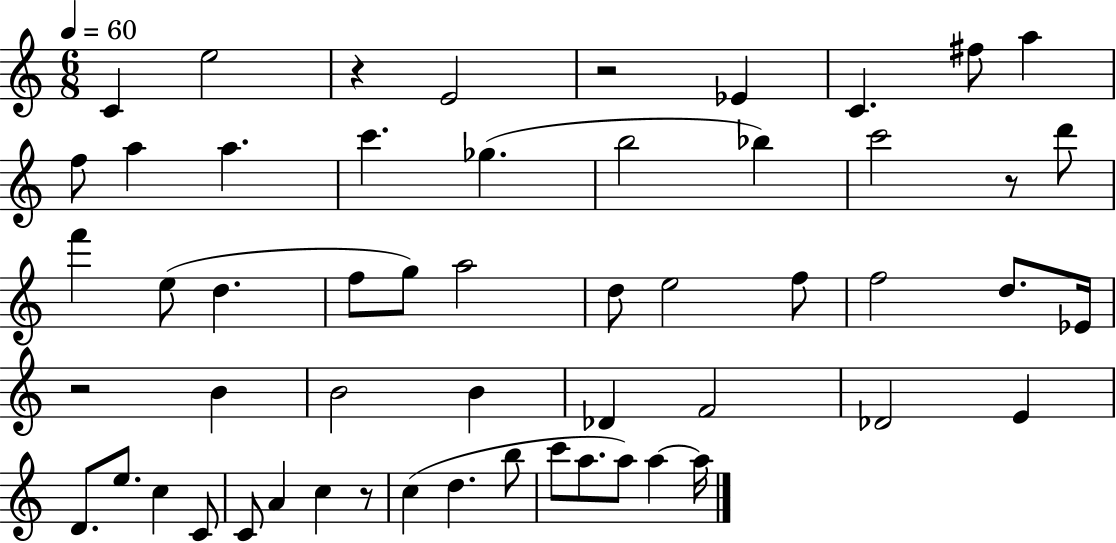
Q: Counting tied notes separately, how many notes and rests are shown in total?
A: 55